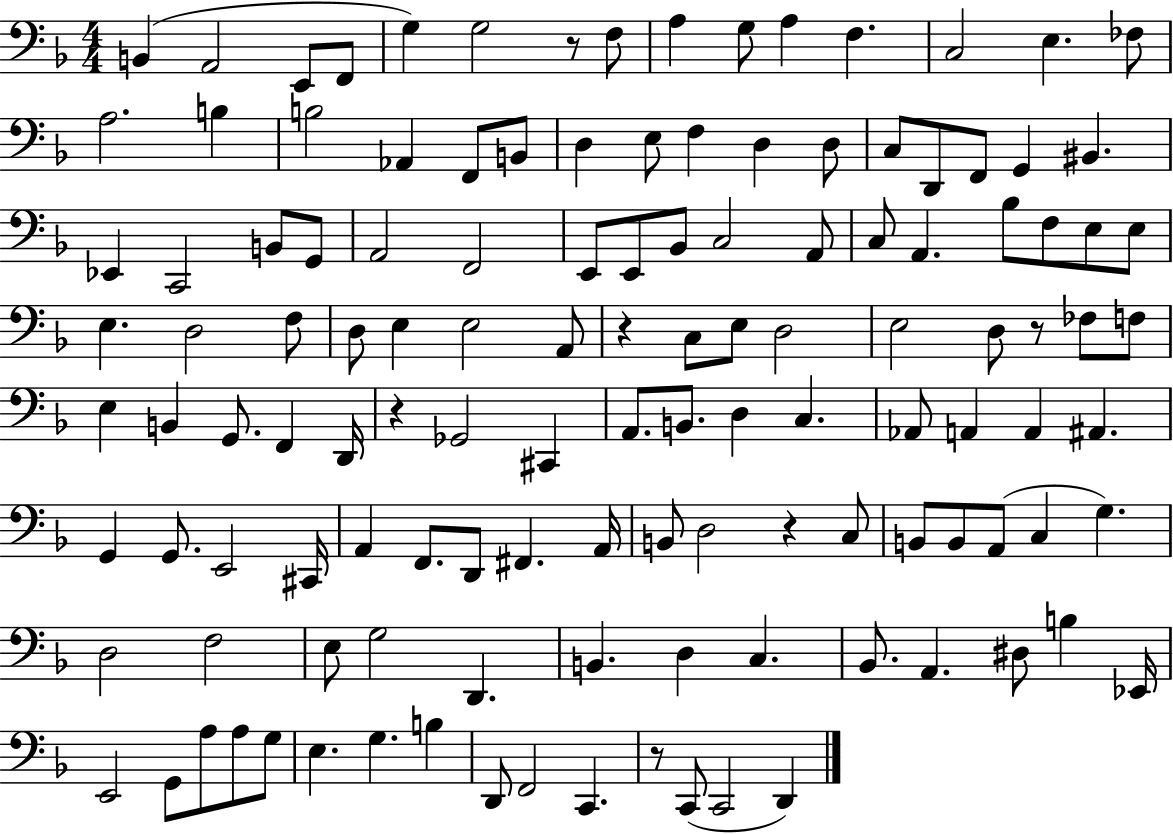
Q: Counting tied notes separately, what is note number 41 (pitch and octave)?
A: A2